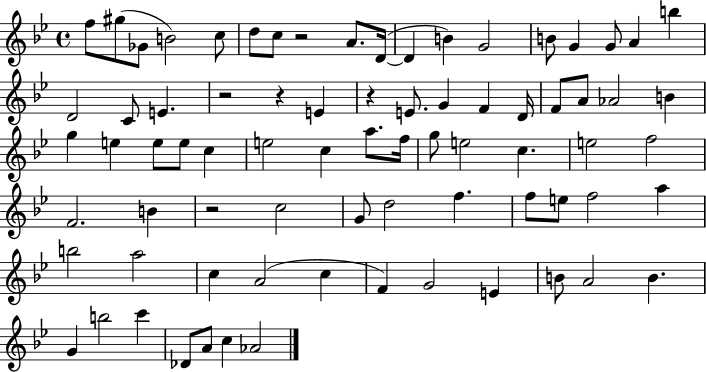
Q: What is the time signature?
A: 4/4